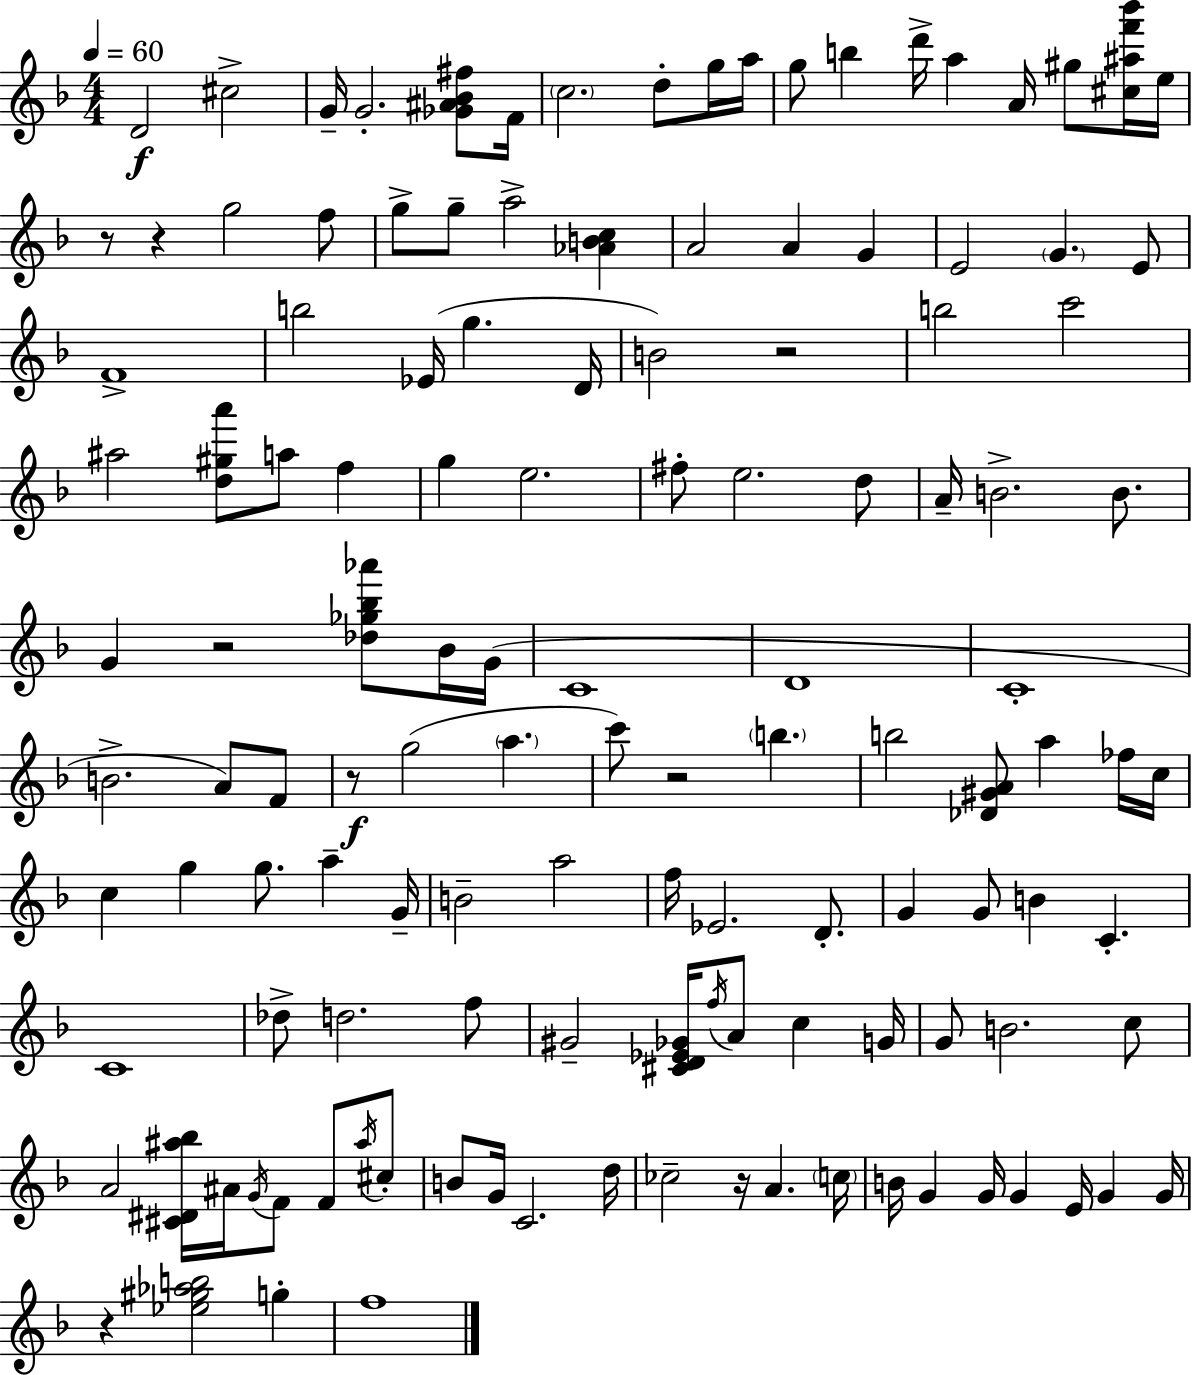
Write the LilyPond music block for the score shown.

{
  \clef treble
  \numericTimeSignature
  \time 4/4
  \key d \minor
  \tempo 4 = 60
  d'2\f cis''2-> | g'16-- g'2.-. <ges' ais' bes' fis''>8 f'16 | \parenthesize c''2. d''8-. g''16 a''16 | g''8 b''4 d'''16-> a''4 a'16 gis''8 <cis'' ais'' f''' bes'''>16 e''16 | \break r8 r4 g''2 f''8 | g''8-> g''8-- a''2-> <aes' b' c''>4 | a'2 a'4 g'4 | e'2 \parenthesize g'4. e'8 | \break f'1-> | b''2 ees'16( g''4. d'16 | b'2) r2 | b''2 c'''2 | \break ais''2 <d'' gis'' a'''>8 a''8 f''4 | g''4 e''2. | fis''8-. e''2. d''8 | a'16-- b'2.-> b'8. | \break g'4 r2 <des'' ges'' bes'' aes'''>8 bes'16 g'16( | c'1 | d'1 | c'1-. | \break b'2.-> a'8) f'8 | r8\f g''2( \parenthesize a''4. | c'''8) r2 \parenthesize b''4. | b''2 <des' gis' a'>8 a''4 fes''16 c''16 | \break c''4 g''4 g''8. a''4-- g'16-- | b'2-- a''2 | f''16 ees'2. d'8.-. | g'4 g'8 b'4 c'4.-. | \break c'1 | des''8-> d''2. f''8 | gis'2-- <cis' d' ees' ges'>16 \acciaccatura { f''16 } a'8 c''4 g'16 | g'8 b'2. c''8 | \break a'2 <cis' dis' ais'' bes''>16 ais'16 \acciaccatura { g'16 } f'8 f'8 \acciaccatura { ais''16 } cis''8-. | b'8 g'16 c'2. d''16 | ces''2-- r16 a'4. \parenthesize c''16 | b'16 g'4 g'16 g'4 e'16 g'4 g'16 | \break r4 <ees'' gis'' aes'' b''>2 g''4-. | f''1 | \bar "|."
}